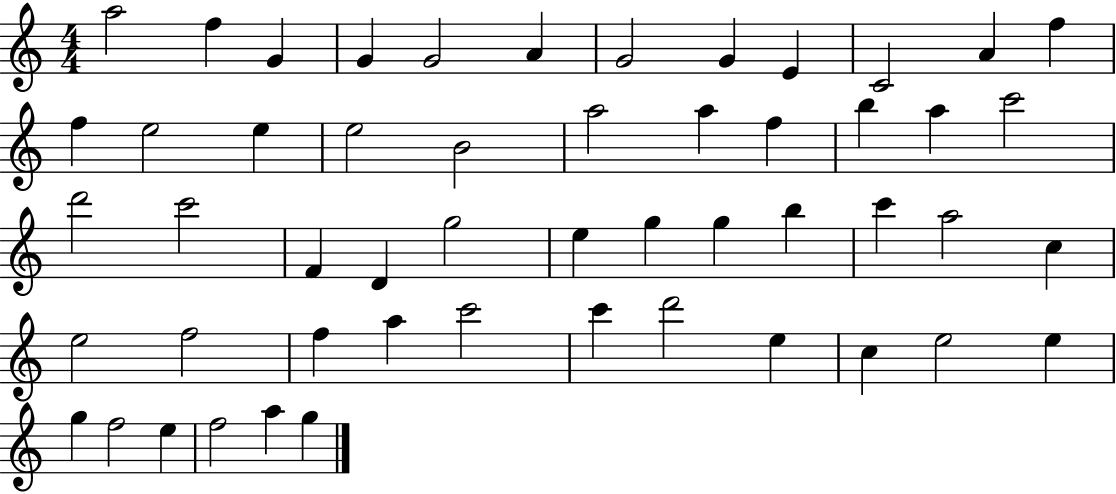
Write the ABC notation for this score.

X:1
T:
M:4/4
L:1/8
K:C
a4 f2 G2 | G2 G4 A2 | G4 G2 E2 | C4 A2 f2 |
f2 e4 e2 | e4 B4 | a4 a2 f2 | b2 a2 c'4 |
d'4 c'4 | F2 D2 g4 | e2 g2 g2 b2 | c'2 a4 c2 |
e4 f4 | f2 a2 c'4 | c'2 d'4 e2 | c2 e4 e2 |
g2 f4 e2 | f4 a2 g2 |]